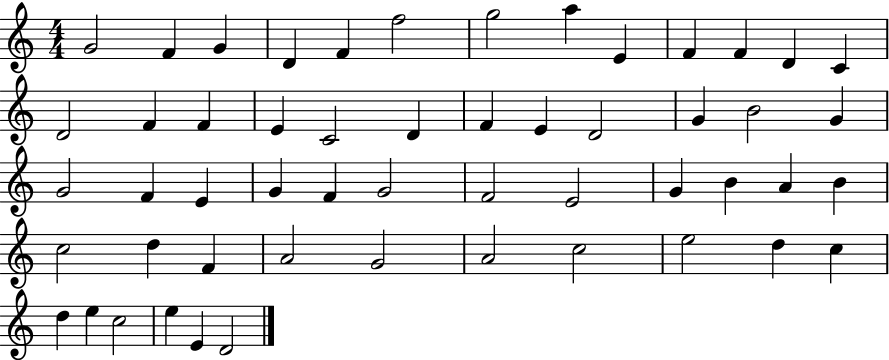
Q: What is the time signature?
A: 4/4